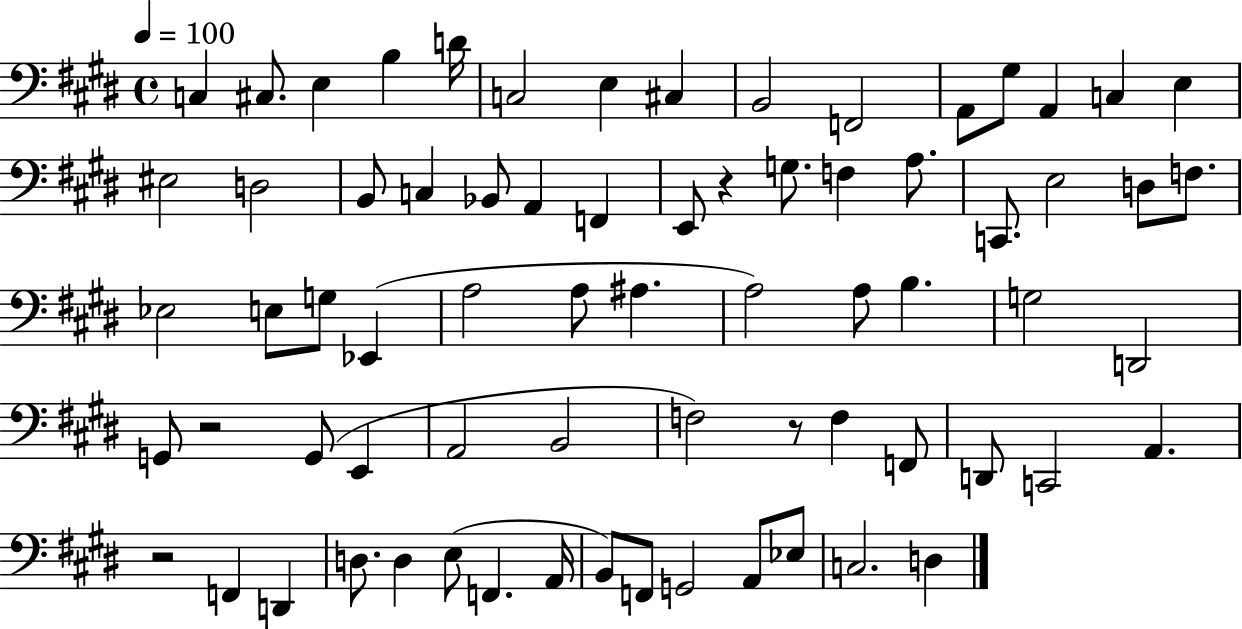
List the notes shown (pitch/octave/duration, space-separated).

C3/q C#3/e. E3/q B3/q D4/s C3/h E3/q C#3/q B2/h F2/h A2/e G#3/e A2/q C3/q E3/q E#3/h D3/h B2/e C3/q Bb2/e A2/q F2/q E2/e R/q G3/e. F3/q A3/e. C2/e. E3/h D3/e F3/e. Eb3/h E3/e G3/e Eb2/q A3/h A3/e A#3/q. A3/h A3/e B3/q. G3/h D2/h G2/e R/h G2/e E2/q A2/h B2/h F3/h R/e F3/q F2/e D2/e C2/h A2/q. R/h F2/q D2/q D3/e. D3/q E3/e F2/q. A2/s B2/e F2/e G2/h A2/e Eb3/e C3/h. D3/q